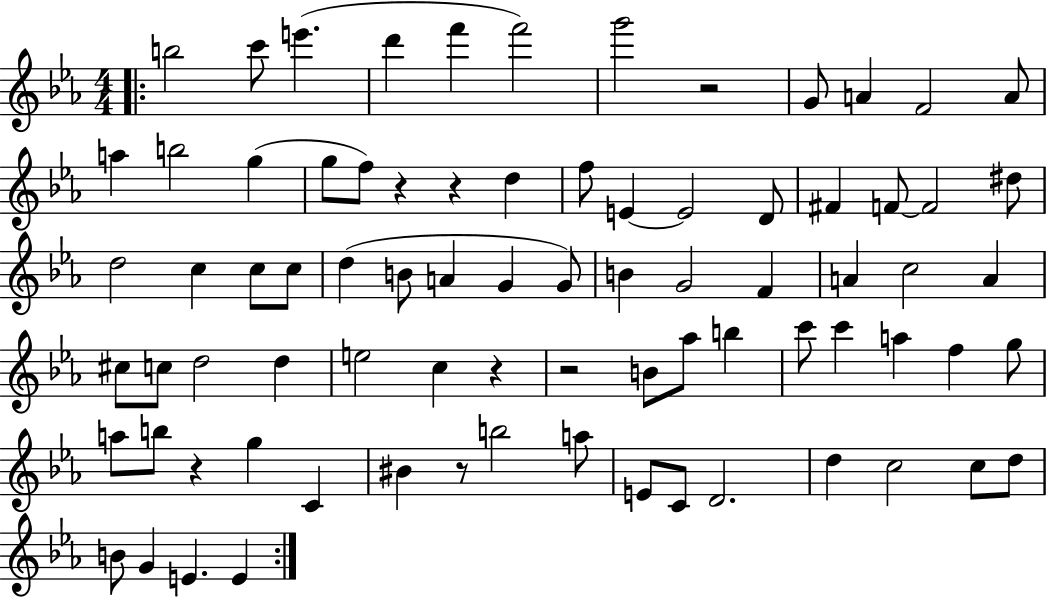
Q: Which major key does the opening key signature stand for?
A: Eb major